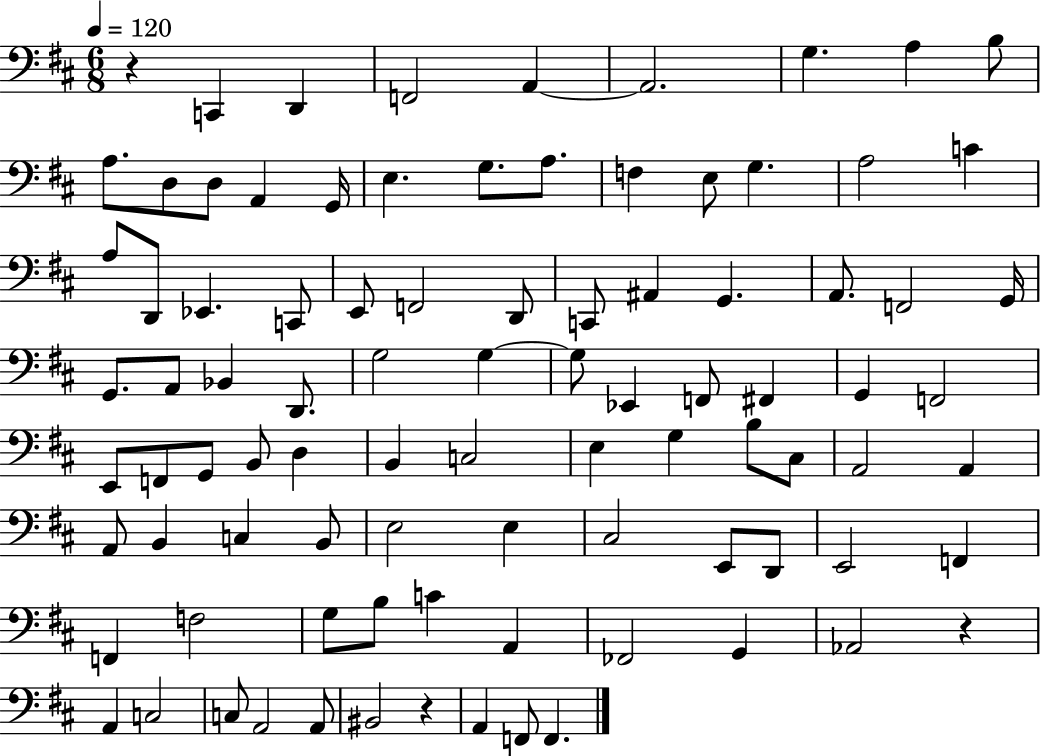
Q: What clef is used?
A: bass